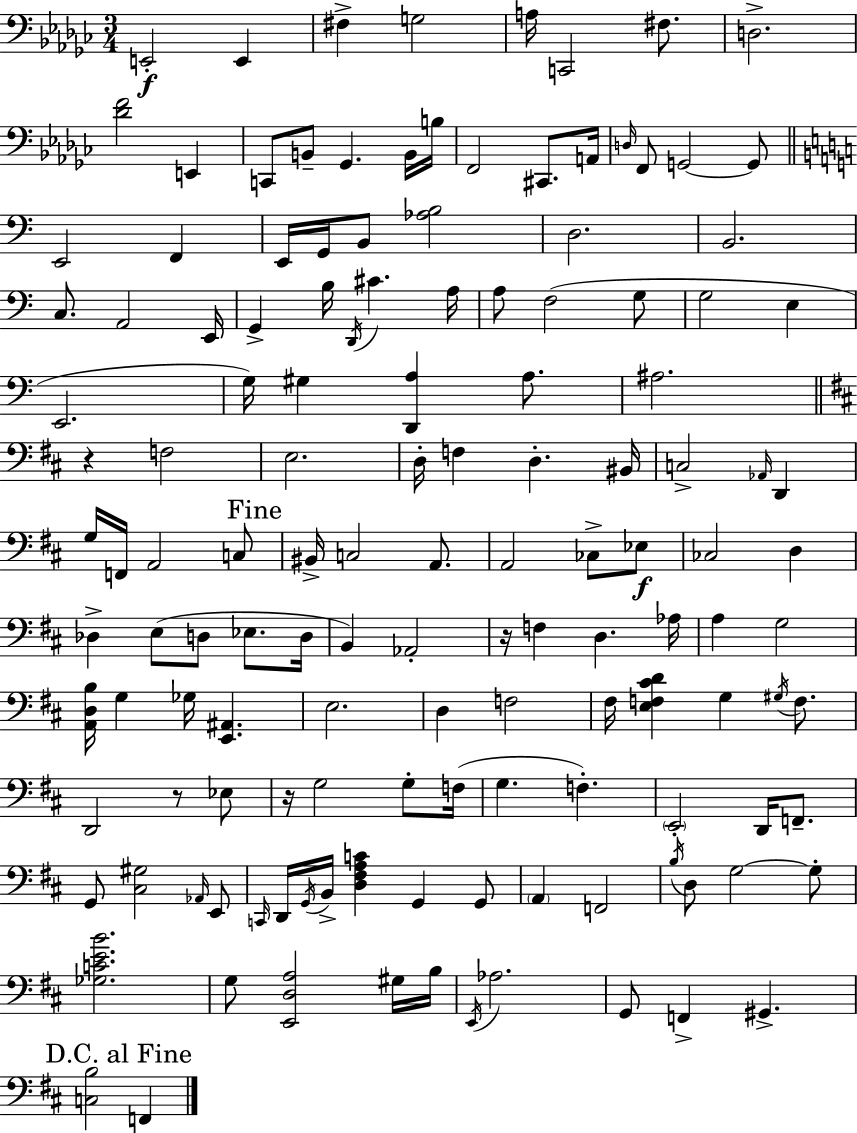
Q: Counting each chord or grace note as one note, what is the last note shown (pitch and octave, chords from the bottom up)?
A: F2